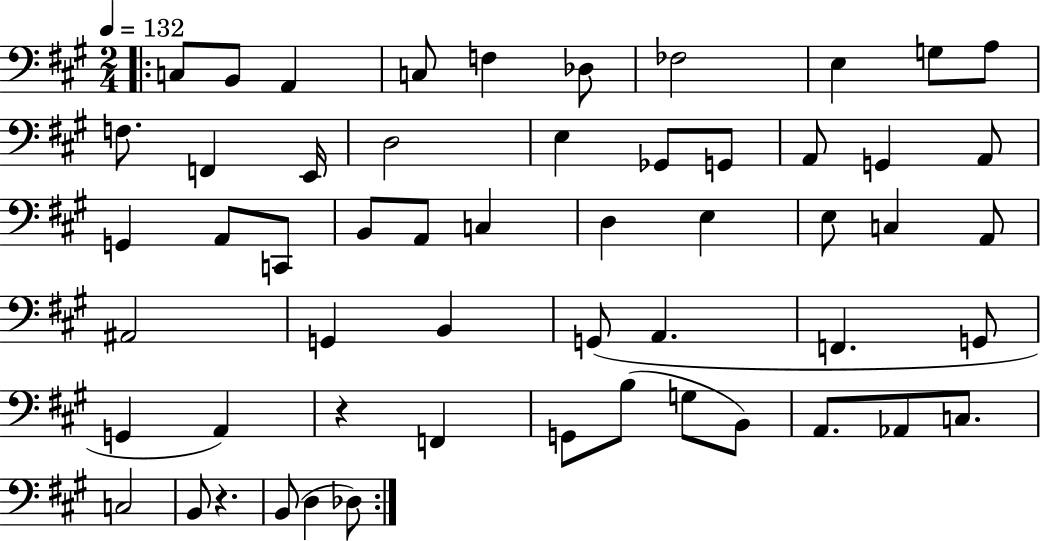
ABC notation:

X:1
T:
M:2/4
L:1/8
Q:1/4=132
K:A clef=bass
|: =C, B,, A,,2 | =C, =F,2 _D, | _F,4 | E,2 =G, A, |
=F,3/2 =F,,2 E,,/2 | D,4 | E,2 _G,, =G,, | A,, =G,,2 A,, |
=G,,2 A,, =C,, | B,, A,, =C,2 | D,2 E,2 | E, =C,2 A,, |
^A,,4 | =G,,2 B,,2 | (=G,, A,,3 | =F,,3 =G,, |
=G,,2 A,,2) | z2 =F,,2 | =G,, (B, =G, B,,) | A,,3/2 _A,, =C,3/2 |
=C,4 | B,, z3 | (B,, D,2 _D,) :|